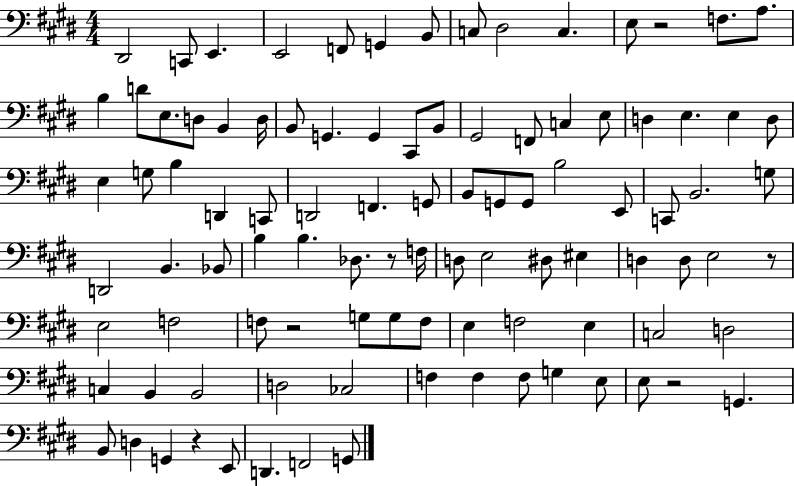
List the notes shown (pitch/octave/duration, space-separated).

D#2/h C2/e E2/q. E2/h F2/e G2/q B2/e C3/e D#3/h C3/q. E3/e R/h F3/e. A3/e. B3/q D4/e E3/e. D3/e B2/q D3/s B2/e G2/q. G2/q C#2/e B2/e G#2/h F2/e C3/q E3/e D3/q E3/q. E3/q D3/e E3/q G3/e B3/q D2/q C2/e D2/h F2/q. G2/e B2/e G2/e G2/e B3/h E2/e C2/e B2/h. G3/e D2/h B2/q. Bb2/e B3/q B3/q. Db3/e. R/e F3/s D3/e E3/h D#3/e E#3/q D3/q D3/e E3/h R/e E3/h F3/h F3/e R/h G3/e G3/e F3/e E3/q F3/h E3/q C3/h D3/h C3/q B2/q B2/h D3/h Cb3/h F3/q F3/q F3/e G3/q E3/e E3/e R/h G2/q. B2/e D3/q G2/q R/q E2/e D2/q. F2/h G2/e